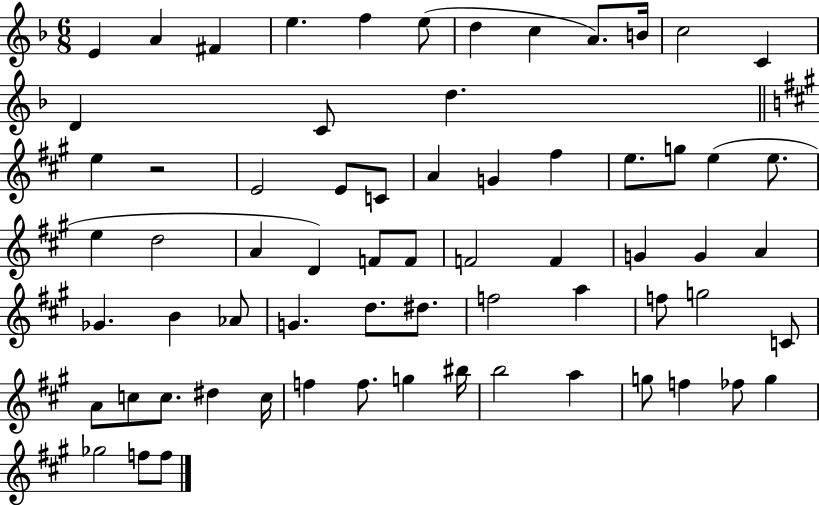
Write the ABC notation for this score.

X:1
T:
M:6/8
L:1/8
K:F
E2 A2 ^F2 | e3 f2 (e | d2 c2 A3/2) =B/2 | c4 C2 |
D2 C d3 ||
K:A
e2 z4 | E4 E =C | A2 =G2 f2 | e3/2 =g (e2 e3/2 |
e2 d4 | A2 D2) =F =F | =F4 =F2 | =G2 =G2 A2 |
_G3 B2 _A | =G3 d3/2 ^d3/2 | =f4 a2 | =f =g4 =C |
A =c =c3/2 ^d2 =c/2 | =f2 =f3/2 =g2 ^b/2 | b4 a2 | =g =f2 _f =g2 |
_g4 =f =f |]